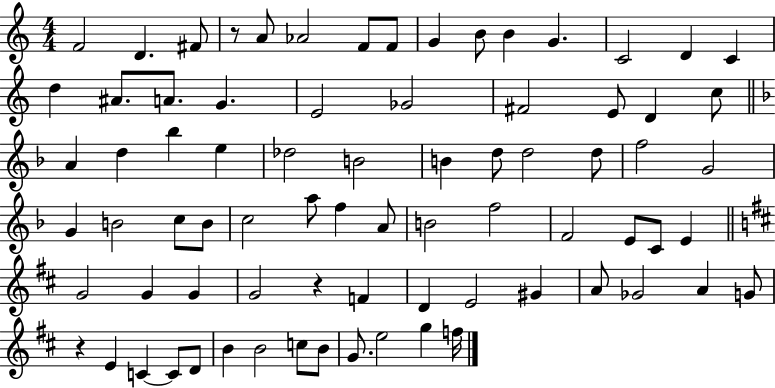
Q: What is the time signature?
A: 4/4